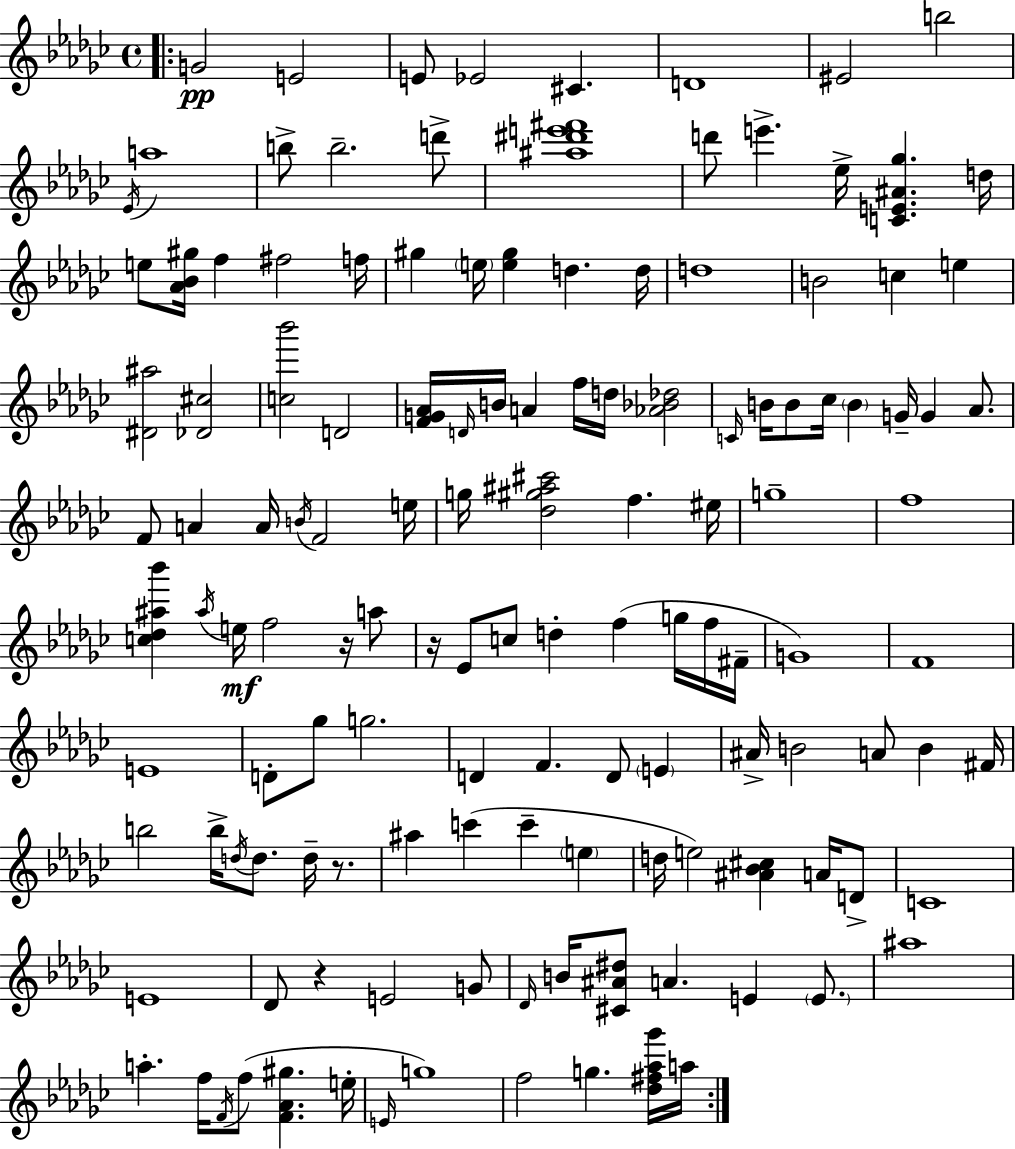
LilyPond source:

{
  \clef treble
  \time 4/4
  \defaultTimeSignature
  \key ees \minor
  \repeat volta 2 { \bar ".|:" g'2\pp e'2 | e'8 ees'2 cis'4. | d'1 | eis'2 b''2 | \break \acciaccatura { ees'16 } a''1 | b''8-> b''2.-- d'''8-> | <ais'' dis''' e''' fis'''>1 | d'''8 e'''4.-> ees''16-> <c' e' ais' ges''>4. d''16 | \break e''8 <aes' bes' gis''>16 f''4 fis''2 f''16 | gis''4 \parenthesize e''16 <e'' gis''>4 d''4. d''16 | d''1 | b'2 c''4 e''4 | \break <dis' ais''>2 <des' cis''>2 | <c'' bes'''>2 d'2 | <f' g' aes'>16 \grace { d'16 } b'16 a'4 f''16 d''16 <aes' bes' des''>2 | \grace { c'16 } b'16 b'8 ces''16 \parenthesize b'4 g'16-- g'4 aes'8. | \break f'8 a'4 a'16 \acciaccatura { b'16 } f'2 e''16 | g''16 <des'' gis'' ais'' cis'''>2 f''4. eis''16 | g''1-- | f''1 | \break <c'' des'' ais'' bes'''>4 \acciaccatura { ais''16 } e''16\mf f''2 r16 a''8 | r16 ees'8 c''8 d''4-. f''4( g''16 f''16 fis'16-- | g'1) | f'1 | \break e'1 | d'8-. ges''8 g''2. | d'4 f'4. d'8 \parenthesize e'4 | ais'16-> b'2 a'8 b'4 fis'16 | \break b''2 b''16-> \acciaccatura { d''16 } d''8. d''16-- r8. | ais''4 c'''4( c'''4-- \parenthesize e''4 | d''16 e''2) <ais' bes' cis''>4 a'16 d'8-> | c'1 | \break e'1 | des'8 r4 e'2 g'8 | \grace { des'16 } b'16 <cis' ais' dis''>8 a'4. e'4 \parenthesize e'8. | ais''1 | \break a''4.-. f''16 \acciaccatura { f'16 } f''8( <f' aes' gis''>4. e''16-. | \grace { e'16 }) g''1 | f''2 g''4. <des'' fis'' aes'' ges'''>16 a''16 | }
}